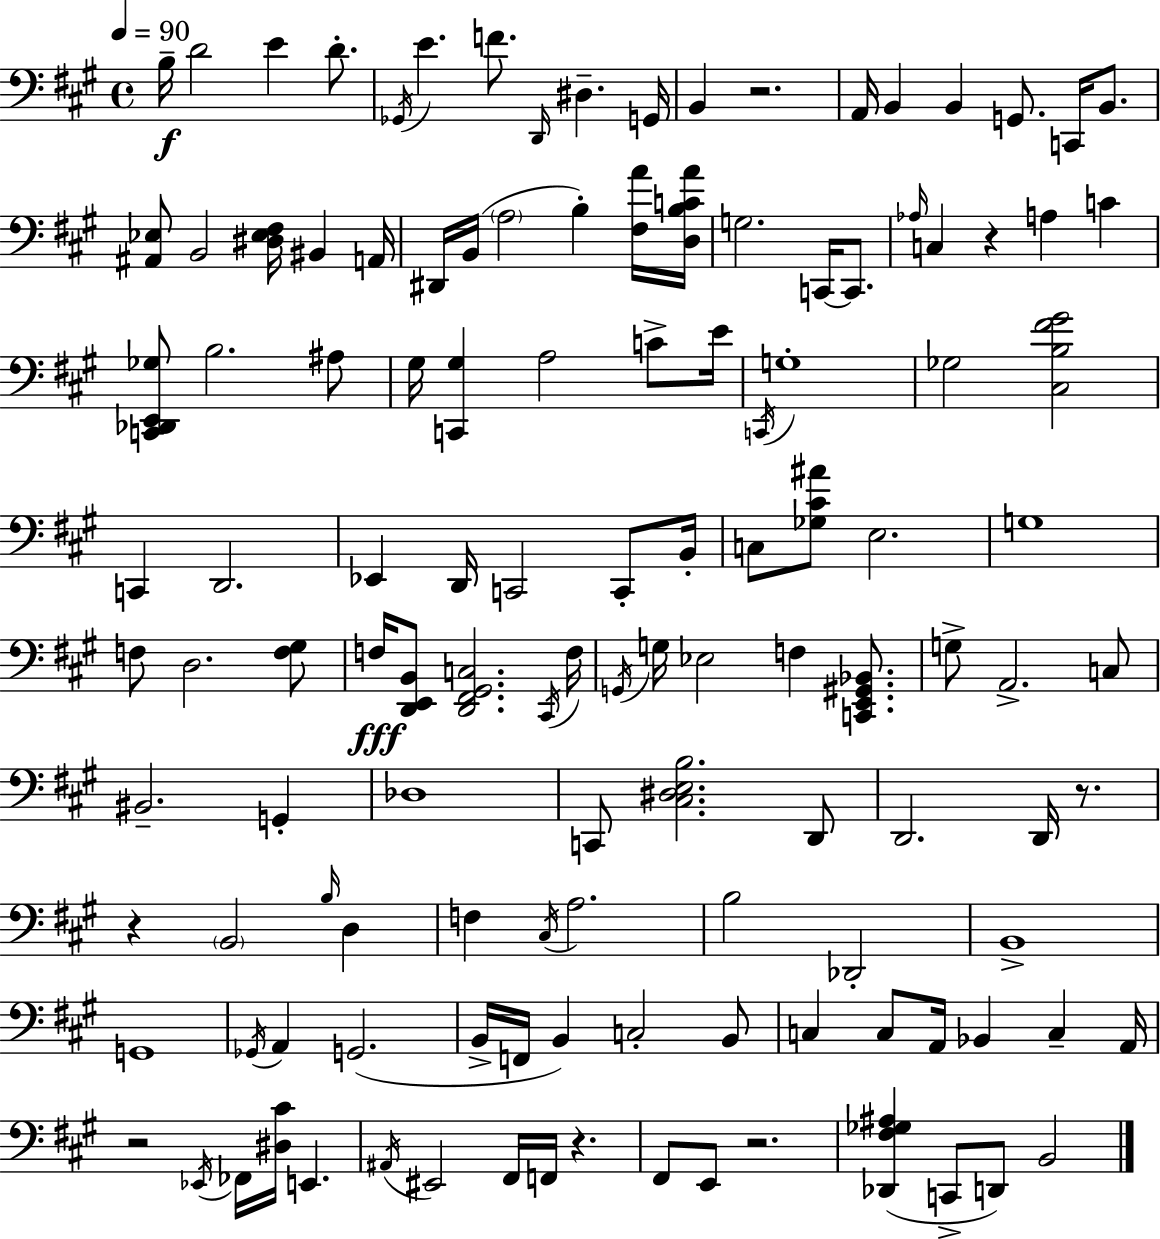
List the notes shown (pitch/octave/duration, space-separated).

B3/s D4/h E4/q D4/e. {Gb2/s} E4/q. F4/e. {D2/s} D#3/q. G2/s B2/q R/h. A2/s B2/q B2/q G2/e. C2/s B2/e. [A#2,Eb3]/e B2/h [D#3,Eb3,F#3]/s B#2/q A2/s D#2/s B2/s A3/h B3/q [F#3,A4]/s [D3,B3,C4,A4]/s G3/h. C2/s C2/e. {Ab3/s} C3/q R/q A3/q C4/q [C2,Db2,E2,Gb3]/e B3/h. A#3/e G#3/s [C2,G#3]/q A3/h C4/e E4/s {C2/s} G3/w Gb3/h [C#3,B3,F#4,G#4]/h C2/q D2/h. Eb2/q D2/s C2/h C2/e B2/s C3/e [Gb3,C#4,A#4]/e E3/h. G3/w F3/e D3/h. [F3,G#3]/e F3/s [D2,E2,B2]/e [D2,F#2,G#2,C3]/h. {C#2/s} F3/s {G2/s} G3/s Eb3/h F3/q [C2,E2,G#2,Bb2]/e. G3/e A2/h. C3/e B#2/h. G2/q Db3/w C2/e [C#3,D#3,E3,B3]/h. D2/e D2/h. D2/s R/e. R/q B2/h {B3/s} D3/q F3/q {C#3/s} A3/h. B3/h Db2/h B2/w G2/w {Gb2/s} A2/q G2/h. B2/s F2/s B2/q C3/h B2/e C3/q C3/e A2/s Bb2/q C3/q A2/s R/h {Eb2/s} Fb2/s [D#3,C#4]/s E2/q. {A#2/s} E#2/h F#2/s F2/s R/q. F#2/e E2/e R/h. [Db2,F#3,Gb3,A#3]/q C2/e D2/e B2/h